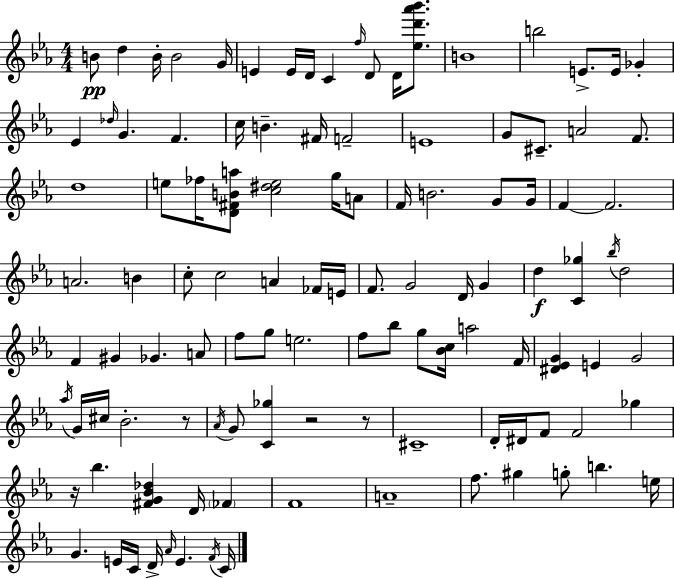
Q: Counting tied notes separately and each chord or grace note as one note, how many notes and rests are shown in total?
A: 111